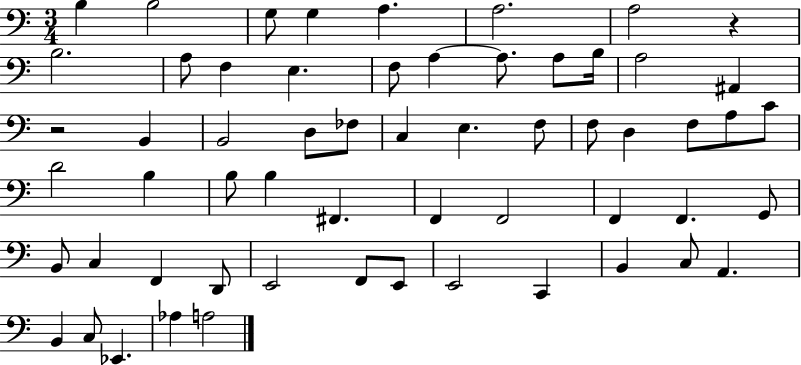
{
  \clef bass
  \numericTimeSignature
  \time 3/4
  \key c \major
  b4 b2 | g8 g4 a4. | a2. | a2 r4 | \break b2. | a8 f4 e4. | f8 a4~ a8. a8 b16 | a2 ais,4 | \break r2 b,4 | b,2 d8 fes8 | c4 e4. f8 | f8 d4 f8 a8 c'8 | \break d'2 b4 | b8 b4 fis,4. | f,4 f,2 | f,4 f,4. g,8 | \break b,8 c4 f,4 d,8 | e,2 f,8 e,8 | e,2 c,4 | b,4 c8 a,4. | \break b,4 c8 ees,4. | aes4 a2 | \bar "|."
}